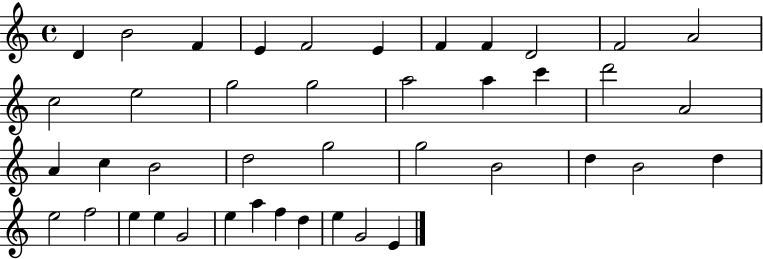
X:1
T:
M:C
L:1/8
K:C
D2 B4 F2 | E2 F4 E2 | F2 F2 D4 | F4 A4 |
c4 e4 | g4 g4 | a4 a2 c'2 | d'4 A4 |
A2 c2 B4 | d4 g4 | g4 B4 | d2 B4 d2 |
e4 f4 | e2 e2 G4 | e2 a2 f2 d2 | e2 G4 E2 |]